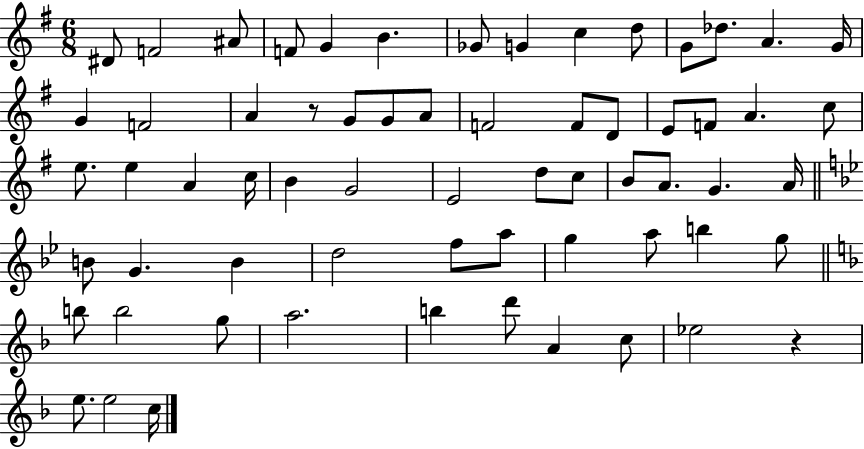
D#4/e F4/h A#4/e F4/e G4/q B4/q. Gb4/e G4/q C5/q D5/e G4/e Db5/e. A4/q. G4/s G4/q F4/h A4/q R/e G4/e G4/e A4/e F4/h F4/e D4/e E4/e F4/e A4/q. C5/e E5/e. E5/q A4/q C5/s B4/q G4/h E4/h D5/e C5/e B4/e A4/e. G4/q. A4/s B4/e G4/q. B4/q D5/h F5/e A5/e G5/q A5/e B5/q G5/e B5/e B5/h G5/e A5/h. B5/q D6/e A4/q C5/e Eb5/h R/q E5/e. E5/h C5/s